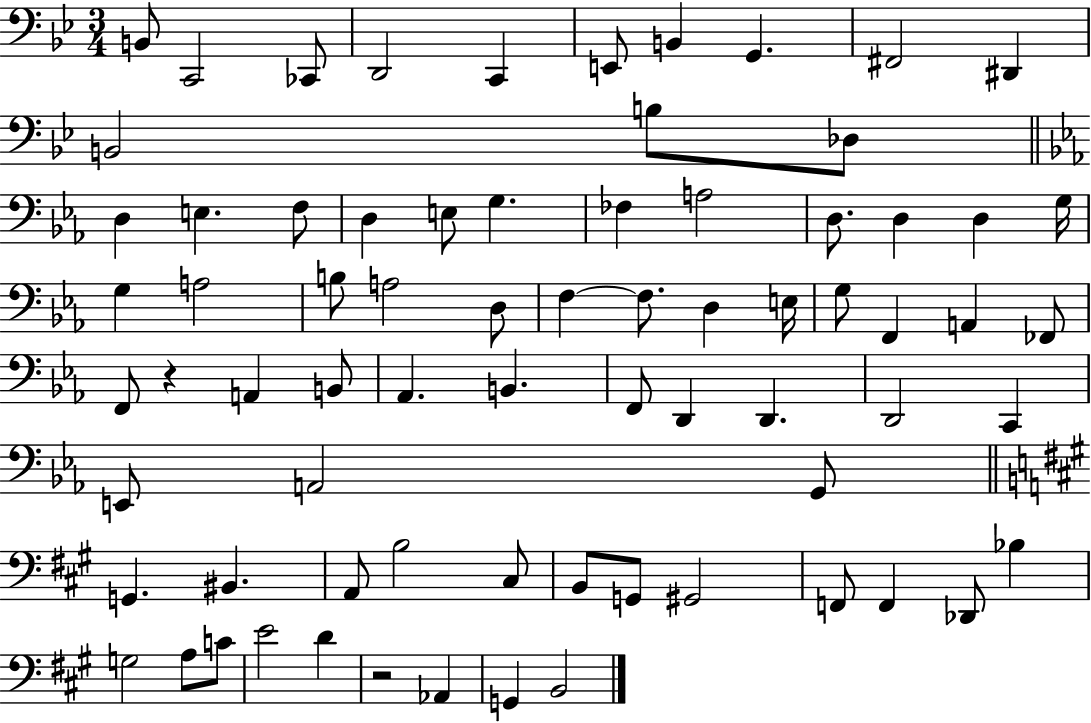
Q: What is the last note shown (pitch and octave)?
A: B2